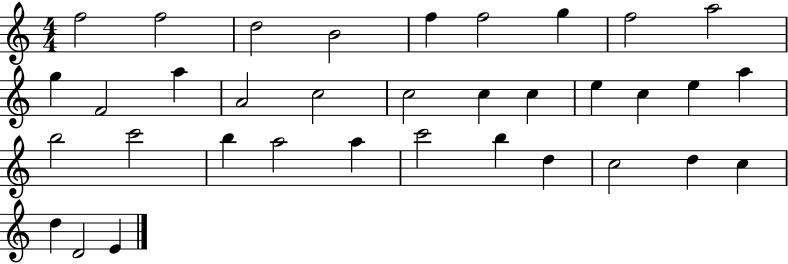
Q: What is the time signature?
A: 4/4